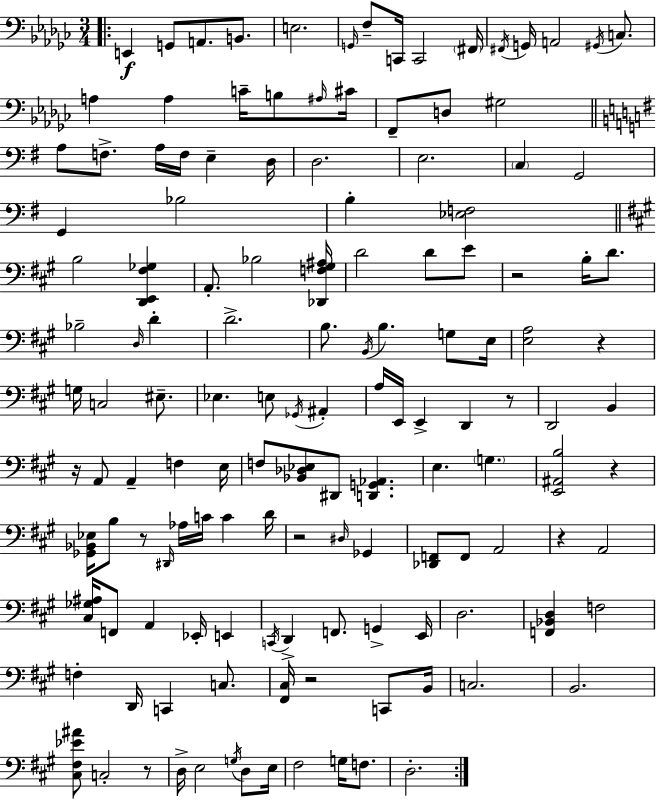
E2/q G2/e A2/e. B2/e. E3/h. {G2/s} F3/e C2/s C2/h F#2/s {F#2/s} G2/s A2/h {G#2/s} C3/e. A3/q A3/q C4/s B3/e {A#3/s} C#4/s F2/e D3/e G#3/h A3/e F3/e. A3/s F3/s E3/q D3/s D3/h. E3/h. C3/q G2/h G2/q Bb3/h B3/q [Eb3,F3]/h B3/h [D2,E2,F#3,Gb3]/q A2/e. Bb3/h [Db2,F3,G#3,A#3]/s D4/h D4/e E4/e R/h B3/s D4/e. Bb3/h {D3/s} D4/q D4/h. B3/e. {B2/s} B3/q. G3/e E3/s [E3,A3]/h R/q G3/s C3/h E#3/e. Eb3/q. E3/e {Gb2/s} A#2/q A3/s E2/s E2/q D2/q R/e D2/h B2/q R/s A2/e A2/q F3/q E3/s F3/e [Bb2,Db3,Eb3]/e D#2/e [D2,G2,Ab2]/q. E3/q. G3/q. [E2,A#2,B3]/h R/q [Gb2,Bb2,Eb3]/s B3/e R/e {D#2/s} Ab3/s C4/s C4/q D4/s R/h {D#3/s} Gb2/q [Db2,F2]/e F2/e A2/h R/q A2/h [C#3,Gb3,A#3]/s F2/e A2/q Eb2/s E2/q {C2/s} D2/q F2/e. G2/q E2/s D3/h. [F2,Bb2,D3]/q F3/h F3/q D2/s C2/q C3/e. [F#2,C#3]/s R/h C2/e B2/s C3/h. B2/h. [C#3,F#3,Eb4,A#4]/e C3/h R/e D3/s E3/h {G3/s} D3/e E3/s F#3/h G3/s F3/e. D3/h.